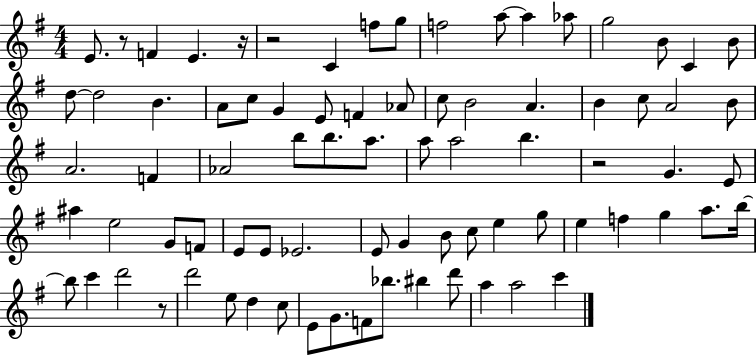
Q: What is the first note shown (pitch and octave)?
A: E4